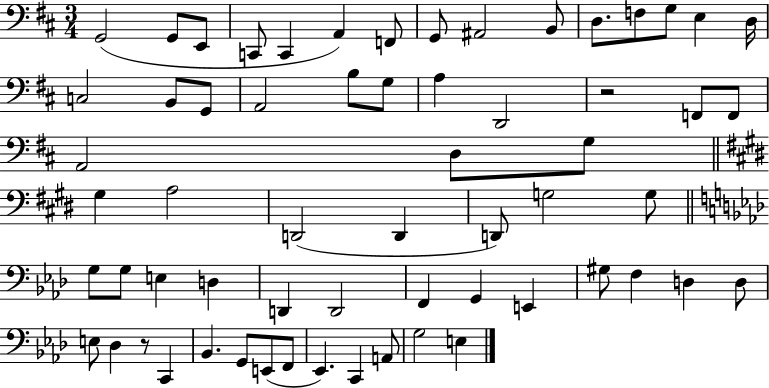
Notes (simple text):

G2/h G2/e E2/e C2/e C2/q A2/q F2/e G2/e A#2/h B2/e D3/e. F3/e G3/e E3/q D3/s C3/h B2/e G2/e A2/h B3/e G3/e A3/q D2/h R/h F2/e F2/e A2/h D3/e G3/e G#3/q A3/h D2/h D2/q D2/e G3/h G3/e G3/e G3/e E3/q D3/q D2/q D2/h F2/q G2/q E2/q G#3/e F3/q D3/q D3/e E3/e Db3/q R/e C2/q Bb2/q. G2/e E2/e F2/e Eb2/q. C2/q A2/e G3/h E3/q